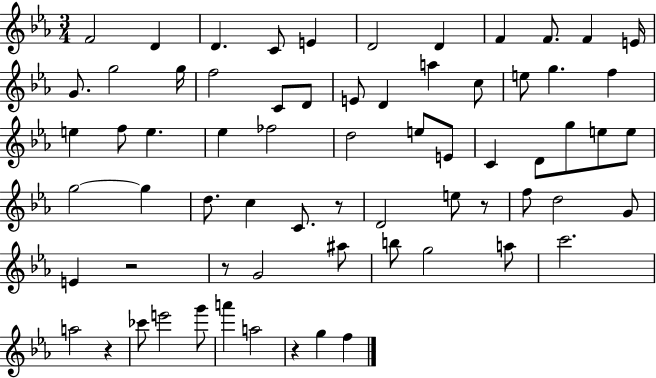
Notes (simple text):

F4/h D4/q D4/q. C4/e E4/q D4/h D4/q F4/q F4/e. F4/q E4/s G4/e. G5/h G5/s F5/h C4/e D4/e E4/e D4/q A5/q C5/e E5/e G5/q. F5/q E5/q F5/e E5/q. Eb5/q Fb5/h D5/h E5/e E4/e C4/q D4/e G5/e E5/e E5/e G5/h G5/q D5/e. C5/q C4/e. R/e D4/h E5/e R/e F5/e D5/h G4/e E4/q R/h R/e G4/h A#5/e B5/e G5/h A5/e C6/h. A5/h R/q Cb6/e E6/h G6/e A6/q A5/h R/q G5/q F5/q